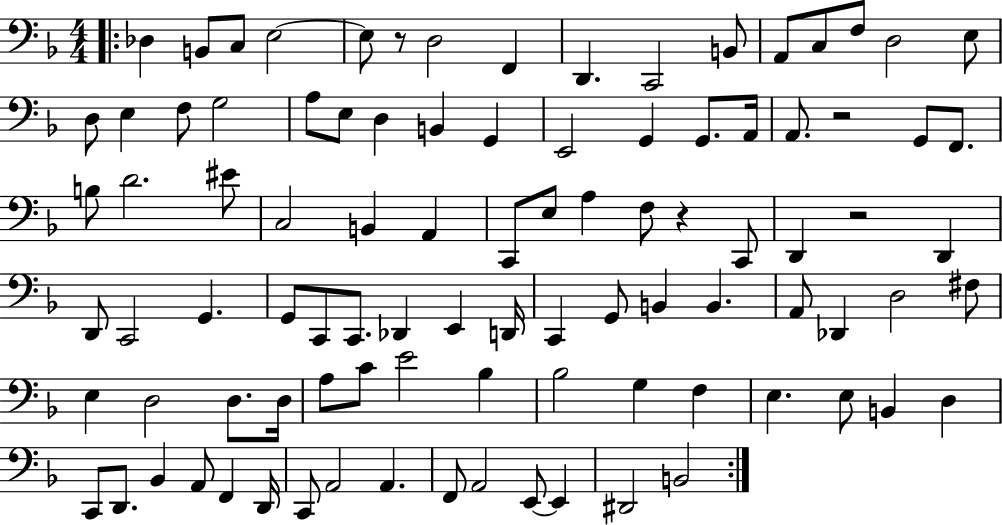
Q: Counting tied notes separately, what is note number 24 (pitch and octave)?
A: G2